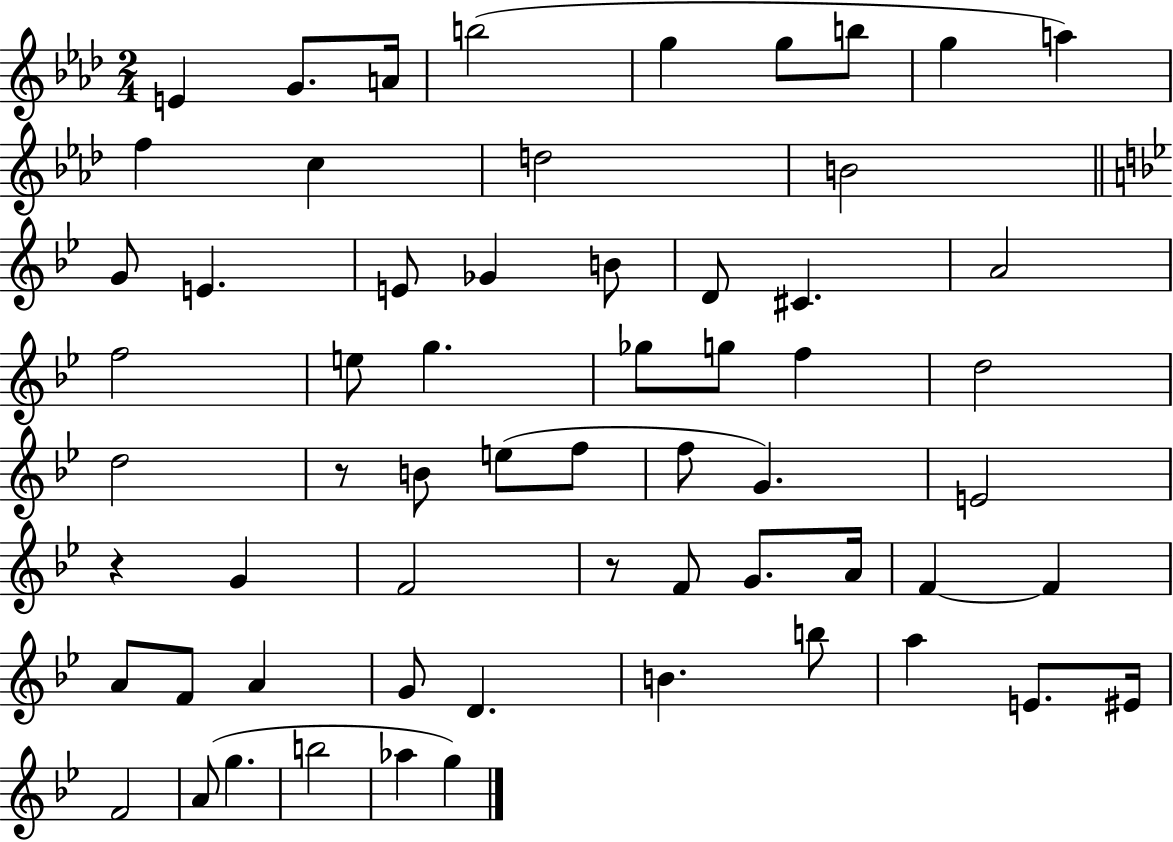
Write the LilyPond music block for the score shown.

{
  \clef treble
  \numericTimeSignature
  \time 2/4
  \key aes \major
  e'4 g'8. a'16 | b''2( | g''4 g''8 b''8 | g''4 a''4) | \break f''4 c''4 | d''2 | b'2 | \bar "||" \break \key g \minor g'8 e'4. | e'8 ges'4 b'8 | d'8 cis'4. | a'2 | \break f''2 | e''8 g''4. | ges''8 g''8 f''4 | d''2 | \break d''2 | r8 b'8 e''8( f''8 | f''8 g'4.) | e'2 | \break r4 g'4 | f'2 | r8 f'8 g'8. a'16 | f'4~ f'4 | \break a'8 f'8 a'4 | g'8 d'4. | b'4. b''8 | a''4 e'8. eis'16 | \break f'2 | a'8( g''4. | b''2 | aes''4 g''4) | \break \bar "|."
}